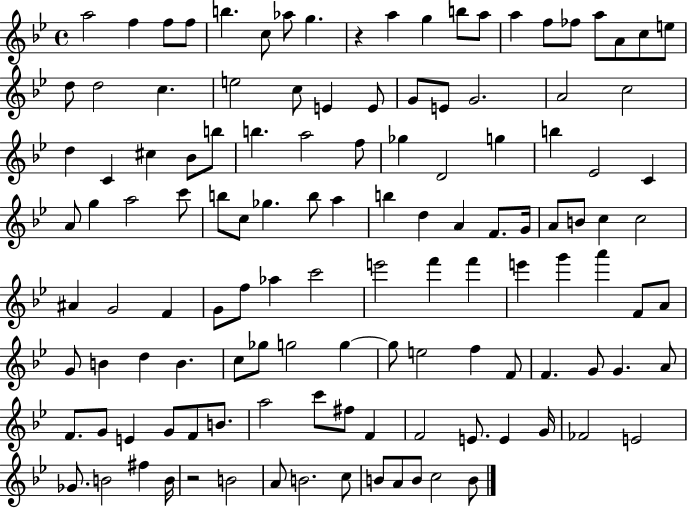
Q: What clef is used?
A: treble